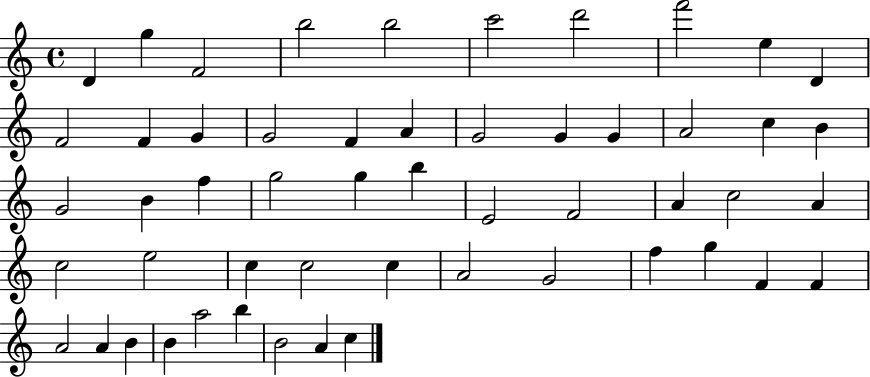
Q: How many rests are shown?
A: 0